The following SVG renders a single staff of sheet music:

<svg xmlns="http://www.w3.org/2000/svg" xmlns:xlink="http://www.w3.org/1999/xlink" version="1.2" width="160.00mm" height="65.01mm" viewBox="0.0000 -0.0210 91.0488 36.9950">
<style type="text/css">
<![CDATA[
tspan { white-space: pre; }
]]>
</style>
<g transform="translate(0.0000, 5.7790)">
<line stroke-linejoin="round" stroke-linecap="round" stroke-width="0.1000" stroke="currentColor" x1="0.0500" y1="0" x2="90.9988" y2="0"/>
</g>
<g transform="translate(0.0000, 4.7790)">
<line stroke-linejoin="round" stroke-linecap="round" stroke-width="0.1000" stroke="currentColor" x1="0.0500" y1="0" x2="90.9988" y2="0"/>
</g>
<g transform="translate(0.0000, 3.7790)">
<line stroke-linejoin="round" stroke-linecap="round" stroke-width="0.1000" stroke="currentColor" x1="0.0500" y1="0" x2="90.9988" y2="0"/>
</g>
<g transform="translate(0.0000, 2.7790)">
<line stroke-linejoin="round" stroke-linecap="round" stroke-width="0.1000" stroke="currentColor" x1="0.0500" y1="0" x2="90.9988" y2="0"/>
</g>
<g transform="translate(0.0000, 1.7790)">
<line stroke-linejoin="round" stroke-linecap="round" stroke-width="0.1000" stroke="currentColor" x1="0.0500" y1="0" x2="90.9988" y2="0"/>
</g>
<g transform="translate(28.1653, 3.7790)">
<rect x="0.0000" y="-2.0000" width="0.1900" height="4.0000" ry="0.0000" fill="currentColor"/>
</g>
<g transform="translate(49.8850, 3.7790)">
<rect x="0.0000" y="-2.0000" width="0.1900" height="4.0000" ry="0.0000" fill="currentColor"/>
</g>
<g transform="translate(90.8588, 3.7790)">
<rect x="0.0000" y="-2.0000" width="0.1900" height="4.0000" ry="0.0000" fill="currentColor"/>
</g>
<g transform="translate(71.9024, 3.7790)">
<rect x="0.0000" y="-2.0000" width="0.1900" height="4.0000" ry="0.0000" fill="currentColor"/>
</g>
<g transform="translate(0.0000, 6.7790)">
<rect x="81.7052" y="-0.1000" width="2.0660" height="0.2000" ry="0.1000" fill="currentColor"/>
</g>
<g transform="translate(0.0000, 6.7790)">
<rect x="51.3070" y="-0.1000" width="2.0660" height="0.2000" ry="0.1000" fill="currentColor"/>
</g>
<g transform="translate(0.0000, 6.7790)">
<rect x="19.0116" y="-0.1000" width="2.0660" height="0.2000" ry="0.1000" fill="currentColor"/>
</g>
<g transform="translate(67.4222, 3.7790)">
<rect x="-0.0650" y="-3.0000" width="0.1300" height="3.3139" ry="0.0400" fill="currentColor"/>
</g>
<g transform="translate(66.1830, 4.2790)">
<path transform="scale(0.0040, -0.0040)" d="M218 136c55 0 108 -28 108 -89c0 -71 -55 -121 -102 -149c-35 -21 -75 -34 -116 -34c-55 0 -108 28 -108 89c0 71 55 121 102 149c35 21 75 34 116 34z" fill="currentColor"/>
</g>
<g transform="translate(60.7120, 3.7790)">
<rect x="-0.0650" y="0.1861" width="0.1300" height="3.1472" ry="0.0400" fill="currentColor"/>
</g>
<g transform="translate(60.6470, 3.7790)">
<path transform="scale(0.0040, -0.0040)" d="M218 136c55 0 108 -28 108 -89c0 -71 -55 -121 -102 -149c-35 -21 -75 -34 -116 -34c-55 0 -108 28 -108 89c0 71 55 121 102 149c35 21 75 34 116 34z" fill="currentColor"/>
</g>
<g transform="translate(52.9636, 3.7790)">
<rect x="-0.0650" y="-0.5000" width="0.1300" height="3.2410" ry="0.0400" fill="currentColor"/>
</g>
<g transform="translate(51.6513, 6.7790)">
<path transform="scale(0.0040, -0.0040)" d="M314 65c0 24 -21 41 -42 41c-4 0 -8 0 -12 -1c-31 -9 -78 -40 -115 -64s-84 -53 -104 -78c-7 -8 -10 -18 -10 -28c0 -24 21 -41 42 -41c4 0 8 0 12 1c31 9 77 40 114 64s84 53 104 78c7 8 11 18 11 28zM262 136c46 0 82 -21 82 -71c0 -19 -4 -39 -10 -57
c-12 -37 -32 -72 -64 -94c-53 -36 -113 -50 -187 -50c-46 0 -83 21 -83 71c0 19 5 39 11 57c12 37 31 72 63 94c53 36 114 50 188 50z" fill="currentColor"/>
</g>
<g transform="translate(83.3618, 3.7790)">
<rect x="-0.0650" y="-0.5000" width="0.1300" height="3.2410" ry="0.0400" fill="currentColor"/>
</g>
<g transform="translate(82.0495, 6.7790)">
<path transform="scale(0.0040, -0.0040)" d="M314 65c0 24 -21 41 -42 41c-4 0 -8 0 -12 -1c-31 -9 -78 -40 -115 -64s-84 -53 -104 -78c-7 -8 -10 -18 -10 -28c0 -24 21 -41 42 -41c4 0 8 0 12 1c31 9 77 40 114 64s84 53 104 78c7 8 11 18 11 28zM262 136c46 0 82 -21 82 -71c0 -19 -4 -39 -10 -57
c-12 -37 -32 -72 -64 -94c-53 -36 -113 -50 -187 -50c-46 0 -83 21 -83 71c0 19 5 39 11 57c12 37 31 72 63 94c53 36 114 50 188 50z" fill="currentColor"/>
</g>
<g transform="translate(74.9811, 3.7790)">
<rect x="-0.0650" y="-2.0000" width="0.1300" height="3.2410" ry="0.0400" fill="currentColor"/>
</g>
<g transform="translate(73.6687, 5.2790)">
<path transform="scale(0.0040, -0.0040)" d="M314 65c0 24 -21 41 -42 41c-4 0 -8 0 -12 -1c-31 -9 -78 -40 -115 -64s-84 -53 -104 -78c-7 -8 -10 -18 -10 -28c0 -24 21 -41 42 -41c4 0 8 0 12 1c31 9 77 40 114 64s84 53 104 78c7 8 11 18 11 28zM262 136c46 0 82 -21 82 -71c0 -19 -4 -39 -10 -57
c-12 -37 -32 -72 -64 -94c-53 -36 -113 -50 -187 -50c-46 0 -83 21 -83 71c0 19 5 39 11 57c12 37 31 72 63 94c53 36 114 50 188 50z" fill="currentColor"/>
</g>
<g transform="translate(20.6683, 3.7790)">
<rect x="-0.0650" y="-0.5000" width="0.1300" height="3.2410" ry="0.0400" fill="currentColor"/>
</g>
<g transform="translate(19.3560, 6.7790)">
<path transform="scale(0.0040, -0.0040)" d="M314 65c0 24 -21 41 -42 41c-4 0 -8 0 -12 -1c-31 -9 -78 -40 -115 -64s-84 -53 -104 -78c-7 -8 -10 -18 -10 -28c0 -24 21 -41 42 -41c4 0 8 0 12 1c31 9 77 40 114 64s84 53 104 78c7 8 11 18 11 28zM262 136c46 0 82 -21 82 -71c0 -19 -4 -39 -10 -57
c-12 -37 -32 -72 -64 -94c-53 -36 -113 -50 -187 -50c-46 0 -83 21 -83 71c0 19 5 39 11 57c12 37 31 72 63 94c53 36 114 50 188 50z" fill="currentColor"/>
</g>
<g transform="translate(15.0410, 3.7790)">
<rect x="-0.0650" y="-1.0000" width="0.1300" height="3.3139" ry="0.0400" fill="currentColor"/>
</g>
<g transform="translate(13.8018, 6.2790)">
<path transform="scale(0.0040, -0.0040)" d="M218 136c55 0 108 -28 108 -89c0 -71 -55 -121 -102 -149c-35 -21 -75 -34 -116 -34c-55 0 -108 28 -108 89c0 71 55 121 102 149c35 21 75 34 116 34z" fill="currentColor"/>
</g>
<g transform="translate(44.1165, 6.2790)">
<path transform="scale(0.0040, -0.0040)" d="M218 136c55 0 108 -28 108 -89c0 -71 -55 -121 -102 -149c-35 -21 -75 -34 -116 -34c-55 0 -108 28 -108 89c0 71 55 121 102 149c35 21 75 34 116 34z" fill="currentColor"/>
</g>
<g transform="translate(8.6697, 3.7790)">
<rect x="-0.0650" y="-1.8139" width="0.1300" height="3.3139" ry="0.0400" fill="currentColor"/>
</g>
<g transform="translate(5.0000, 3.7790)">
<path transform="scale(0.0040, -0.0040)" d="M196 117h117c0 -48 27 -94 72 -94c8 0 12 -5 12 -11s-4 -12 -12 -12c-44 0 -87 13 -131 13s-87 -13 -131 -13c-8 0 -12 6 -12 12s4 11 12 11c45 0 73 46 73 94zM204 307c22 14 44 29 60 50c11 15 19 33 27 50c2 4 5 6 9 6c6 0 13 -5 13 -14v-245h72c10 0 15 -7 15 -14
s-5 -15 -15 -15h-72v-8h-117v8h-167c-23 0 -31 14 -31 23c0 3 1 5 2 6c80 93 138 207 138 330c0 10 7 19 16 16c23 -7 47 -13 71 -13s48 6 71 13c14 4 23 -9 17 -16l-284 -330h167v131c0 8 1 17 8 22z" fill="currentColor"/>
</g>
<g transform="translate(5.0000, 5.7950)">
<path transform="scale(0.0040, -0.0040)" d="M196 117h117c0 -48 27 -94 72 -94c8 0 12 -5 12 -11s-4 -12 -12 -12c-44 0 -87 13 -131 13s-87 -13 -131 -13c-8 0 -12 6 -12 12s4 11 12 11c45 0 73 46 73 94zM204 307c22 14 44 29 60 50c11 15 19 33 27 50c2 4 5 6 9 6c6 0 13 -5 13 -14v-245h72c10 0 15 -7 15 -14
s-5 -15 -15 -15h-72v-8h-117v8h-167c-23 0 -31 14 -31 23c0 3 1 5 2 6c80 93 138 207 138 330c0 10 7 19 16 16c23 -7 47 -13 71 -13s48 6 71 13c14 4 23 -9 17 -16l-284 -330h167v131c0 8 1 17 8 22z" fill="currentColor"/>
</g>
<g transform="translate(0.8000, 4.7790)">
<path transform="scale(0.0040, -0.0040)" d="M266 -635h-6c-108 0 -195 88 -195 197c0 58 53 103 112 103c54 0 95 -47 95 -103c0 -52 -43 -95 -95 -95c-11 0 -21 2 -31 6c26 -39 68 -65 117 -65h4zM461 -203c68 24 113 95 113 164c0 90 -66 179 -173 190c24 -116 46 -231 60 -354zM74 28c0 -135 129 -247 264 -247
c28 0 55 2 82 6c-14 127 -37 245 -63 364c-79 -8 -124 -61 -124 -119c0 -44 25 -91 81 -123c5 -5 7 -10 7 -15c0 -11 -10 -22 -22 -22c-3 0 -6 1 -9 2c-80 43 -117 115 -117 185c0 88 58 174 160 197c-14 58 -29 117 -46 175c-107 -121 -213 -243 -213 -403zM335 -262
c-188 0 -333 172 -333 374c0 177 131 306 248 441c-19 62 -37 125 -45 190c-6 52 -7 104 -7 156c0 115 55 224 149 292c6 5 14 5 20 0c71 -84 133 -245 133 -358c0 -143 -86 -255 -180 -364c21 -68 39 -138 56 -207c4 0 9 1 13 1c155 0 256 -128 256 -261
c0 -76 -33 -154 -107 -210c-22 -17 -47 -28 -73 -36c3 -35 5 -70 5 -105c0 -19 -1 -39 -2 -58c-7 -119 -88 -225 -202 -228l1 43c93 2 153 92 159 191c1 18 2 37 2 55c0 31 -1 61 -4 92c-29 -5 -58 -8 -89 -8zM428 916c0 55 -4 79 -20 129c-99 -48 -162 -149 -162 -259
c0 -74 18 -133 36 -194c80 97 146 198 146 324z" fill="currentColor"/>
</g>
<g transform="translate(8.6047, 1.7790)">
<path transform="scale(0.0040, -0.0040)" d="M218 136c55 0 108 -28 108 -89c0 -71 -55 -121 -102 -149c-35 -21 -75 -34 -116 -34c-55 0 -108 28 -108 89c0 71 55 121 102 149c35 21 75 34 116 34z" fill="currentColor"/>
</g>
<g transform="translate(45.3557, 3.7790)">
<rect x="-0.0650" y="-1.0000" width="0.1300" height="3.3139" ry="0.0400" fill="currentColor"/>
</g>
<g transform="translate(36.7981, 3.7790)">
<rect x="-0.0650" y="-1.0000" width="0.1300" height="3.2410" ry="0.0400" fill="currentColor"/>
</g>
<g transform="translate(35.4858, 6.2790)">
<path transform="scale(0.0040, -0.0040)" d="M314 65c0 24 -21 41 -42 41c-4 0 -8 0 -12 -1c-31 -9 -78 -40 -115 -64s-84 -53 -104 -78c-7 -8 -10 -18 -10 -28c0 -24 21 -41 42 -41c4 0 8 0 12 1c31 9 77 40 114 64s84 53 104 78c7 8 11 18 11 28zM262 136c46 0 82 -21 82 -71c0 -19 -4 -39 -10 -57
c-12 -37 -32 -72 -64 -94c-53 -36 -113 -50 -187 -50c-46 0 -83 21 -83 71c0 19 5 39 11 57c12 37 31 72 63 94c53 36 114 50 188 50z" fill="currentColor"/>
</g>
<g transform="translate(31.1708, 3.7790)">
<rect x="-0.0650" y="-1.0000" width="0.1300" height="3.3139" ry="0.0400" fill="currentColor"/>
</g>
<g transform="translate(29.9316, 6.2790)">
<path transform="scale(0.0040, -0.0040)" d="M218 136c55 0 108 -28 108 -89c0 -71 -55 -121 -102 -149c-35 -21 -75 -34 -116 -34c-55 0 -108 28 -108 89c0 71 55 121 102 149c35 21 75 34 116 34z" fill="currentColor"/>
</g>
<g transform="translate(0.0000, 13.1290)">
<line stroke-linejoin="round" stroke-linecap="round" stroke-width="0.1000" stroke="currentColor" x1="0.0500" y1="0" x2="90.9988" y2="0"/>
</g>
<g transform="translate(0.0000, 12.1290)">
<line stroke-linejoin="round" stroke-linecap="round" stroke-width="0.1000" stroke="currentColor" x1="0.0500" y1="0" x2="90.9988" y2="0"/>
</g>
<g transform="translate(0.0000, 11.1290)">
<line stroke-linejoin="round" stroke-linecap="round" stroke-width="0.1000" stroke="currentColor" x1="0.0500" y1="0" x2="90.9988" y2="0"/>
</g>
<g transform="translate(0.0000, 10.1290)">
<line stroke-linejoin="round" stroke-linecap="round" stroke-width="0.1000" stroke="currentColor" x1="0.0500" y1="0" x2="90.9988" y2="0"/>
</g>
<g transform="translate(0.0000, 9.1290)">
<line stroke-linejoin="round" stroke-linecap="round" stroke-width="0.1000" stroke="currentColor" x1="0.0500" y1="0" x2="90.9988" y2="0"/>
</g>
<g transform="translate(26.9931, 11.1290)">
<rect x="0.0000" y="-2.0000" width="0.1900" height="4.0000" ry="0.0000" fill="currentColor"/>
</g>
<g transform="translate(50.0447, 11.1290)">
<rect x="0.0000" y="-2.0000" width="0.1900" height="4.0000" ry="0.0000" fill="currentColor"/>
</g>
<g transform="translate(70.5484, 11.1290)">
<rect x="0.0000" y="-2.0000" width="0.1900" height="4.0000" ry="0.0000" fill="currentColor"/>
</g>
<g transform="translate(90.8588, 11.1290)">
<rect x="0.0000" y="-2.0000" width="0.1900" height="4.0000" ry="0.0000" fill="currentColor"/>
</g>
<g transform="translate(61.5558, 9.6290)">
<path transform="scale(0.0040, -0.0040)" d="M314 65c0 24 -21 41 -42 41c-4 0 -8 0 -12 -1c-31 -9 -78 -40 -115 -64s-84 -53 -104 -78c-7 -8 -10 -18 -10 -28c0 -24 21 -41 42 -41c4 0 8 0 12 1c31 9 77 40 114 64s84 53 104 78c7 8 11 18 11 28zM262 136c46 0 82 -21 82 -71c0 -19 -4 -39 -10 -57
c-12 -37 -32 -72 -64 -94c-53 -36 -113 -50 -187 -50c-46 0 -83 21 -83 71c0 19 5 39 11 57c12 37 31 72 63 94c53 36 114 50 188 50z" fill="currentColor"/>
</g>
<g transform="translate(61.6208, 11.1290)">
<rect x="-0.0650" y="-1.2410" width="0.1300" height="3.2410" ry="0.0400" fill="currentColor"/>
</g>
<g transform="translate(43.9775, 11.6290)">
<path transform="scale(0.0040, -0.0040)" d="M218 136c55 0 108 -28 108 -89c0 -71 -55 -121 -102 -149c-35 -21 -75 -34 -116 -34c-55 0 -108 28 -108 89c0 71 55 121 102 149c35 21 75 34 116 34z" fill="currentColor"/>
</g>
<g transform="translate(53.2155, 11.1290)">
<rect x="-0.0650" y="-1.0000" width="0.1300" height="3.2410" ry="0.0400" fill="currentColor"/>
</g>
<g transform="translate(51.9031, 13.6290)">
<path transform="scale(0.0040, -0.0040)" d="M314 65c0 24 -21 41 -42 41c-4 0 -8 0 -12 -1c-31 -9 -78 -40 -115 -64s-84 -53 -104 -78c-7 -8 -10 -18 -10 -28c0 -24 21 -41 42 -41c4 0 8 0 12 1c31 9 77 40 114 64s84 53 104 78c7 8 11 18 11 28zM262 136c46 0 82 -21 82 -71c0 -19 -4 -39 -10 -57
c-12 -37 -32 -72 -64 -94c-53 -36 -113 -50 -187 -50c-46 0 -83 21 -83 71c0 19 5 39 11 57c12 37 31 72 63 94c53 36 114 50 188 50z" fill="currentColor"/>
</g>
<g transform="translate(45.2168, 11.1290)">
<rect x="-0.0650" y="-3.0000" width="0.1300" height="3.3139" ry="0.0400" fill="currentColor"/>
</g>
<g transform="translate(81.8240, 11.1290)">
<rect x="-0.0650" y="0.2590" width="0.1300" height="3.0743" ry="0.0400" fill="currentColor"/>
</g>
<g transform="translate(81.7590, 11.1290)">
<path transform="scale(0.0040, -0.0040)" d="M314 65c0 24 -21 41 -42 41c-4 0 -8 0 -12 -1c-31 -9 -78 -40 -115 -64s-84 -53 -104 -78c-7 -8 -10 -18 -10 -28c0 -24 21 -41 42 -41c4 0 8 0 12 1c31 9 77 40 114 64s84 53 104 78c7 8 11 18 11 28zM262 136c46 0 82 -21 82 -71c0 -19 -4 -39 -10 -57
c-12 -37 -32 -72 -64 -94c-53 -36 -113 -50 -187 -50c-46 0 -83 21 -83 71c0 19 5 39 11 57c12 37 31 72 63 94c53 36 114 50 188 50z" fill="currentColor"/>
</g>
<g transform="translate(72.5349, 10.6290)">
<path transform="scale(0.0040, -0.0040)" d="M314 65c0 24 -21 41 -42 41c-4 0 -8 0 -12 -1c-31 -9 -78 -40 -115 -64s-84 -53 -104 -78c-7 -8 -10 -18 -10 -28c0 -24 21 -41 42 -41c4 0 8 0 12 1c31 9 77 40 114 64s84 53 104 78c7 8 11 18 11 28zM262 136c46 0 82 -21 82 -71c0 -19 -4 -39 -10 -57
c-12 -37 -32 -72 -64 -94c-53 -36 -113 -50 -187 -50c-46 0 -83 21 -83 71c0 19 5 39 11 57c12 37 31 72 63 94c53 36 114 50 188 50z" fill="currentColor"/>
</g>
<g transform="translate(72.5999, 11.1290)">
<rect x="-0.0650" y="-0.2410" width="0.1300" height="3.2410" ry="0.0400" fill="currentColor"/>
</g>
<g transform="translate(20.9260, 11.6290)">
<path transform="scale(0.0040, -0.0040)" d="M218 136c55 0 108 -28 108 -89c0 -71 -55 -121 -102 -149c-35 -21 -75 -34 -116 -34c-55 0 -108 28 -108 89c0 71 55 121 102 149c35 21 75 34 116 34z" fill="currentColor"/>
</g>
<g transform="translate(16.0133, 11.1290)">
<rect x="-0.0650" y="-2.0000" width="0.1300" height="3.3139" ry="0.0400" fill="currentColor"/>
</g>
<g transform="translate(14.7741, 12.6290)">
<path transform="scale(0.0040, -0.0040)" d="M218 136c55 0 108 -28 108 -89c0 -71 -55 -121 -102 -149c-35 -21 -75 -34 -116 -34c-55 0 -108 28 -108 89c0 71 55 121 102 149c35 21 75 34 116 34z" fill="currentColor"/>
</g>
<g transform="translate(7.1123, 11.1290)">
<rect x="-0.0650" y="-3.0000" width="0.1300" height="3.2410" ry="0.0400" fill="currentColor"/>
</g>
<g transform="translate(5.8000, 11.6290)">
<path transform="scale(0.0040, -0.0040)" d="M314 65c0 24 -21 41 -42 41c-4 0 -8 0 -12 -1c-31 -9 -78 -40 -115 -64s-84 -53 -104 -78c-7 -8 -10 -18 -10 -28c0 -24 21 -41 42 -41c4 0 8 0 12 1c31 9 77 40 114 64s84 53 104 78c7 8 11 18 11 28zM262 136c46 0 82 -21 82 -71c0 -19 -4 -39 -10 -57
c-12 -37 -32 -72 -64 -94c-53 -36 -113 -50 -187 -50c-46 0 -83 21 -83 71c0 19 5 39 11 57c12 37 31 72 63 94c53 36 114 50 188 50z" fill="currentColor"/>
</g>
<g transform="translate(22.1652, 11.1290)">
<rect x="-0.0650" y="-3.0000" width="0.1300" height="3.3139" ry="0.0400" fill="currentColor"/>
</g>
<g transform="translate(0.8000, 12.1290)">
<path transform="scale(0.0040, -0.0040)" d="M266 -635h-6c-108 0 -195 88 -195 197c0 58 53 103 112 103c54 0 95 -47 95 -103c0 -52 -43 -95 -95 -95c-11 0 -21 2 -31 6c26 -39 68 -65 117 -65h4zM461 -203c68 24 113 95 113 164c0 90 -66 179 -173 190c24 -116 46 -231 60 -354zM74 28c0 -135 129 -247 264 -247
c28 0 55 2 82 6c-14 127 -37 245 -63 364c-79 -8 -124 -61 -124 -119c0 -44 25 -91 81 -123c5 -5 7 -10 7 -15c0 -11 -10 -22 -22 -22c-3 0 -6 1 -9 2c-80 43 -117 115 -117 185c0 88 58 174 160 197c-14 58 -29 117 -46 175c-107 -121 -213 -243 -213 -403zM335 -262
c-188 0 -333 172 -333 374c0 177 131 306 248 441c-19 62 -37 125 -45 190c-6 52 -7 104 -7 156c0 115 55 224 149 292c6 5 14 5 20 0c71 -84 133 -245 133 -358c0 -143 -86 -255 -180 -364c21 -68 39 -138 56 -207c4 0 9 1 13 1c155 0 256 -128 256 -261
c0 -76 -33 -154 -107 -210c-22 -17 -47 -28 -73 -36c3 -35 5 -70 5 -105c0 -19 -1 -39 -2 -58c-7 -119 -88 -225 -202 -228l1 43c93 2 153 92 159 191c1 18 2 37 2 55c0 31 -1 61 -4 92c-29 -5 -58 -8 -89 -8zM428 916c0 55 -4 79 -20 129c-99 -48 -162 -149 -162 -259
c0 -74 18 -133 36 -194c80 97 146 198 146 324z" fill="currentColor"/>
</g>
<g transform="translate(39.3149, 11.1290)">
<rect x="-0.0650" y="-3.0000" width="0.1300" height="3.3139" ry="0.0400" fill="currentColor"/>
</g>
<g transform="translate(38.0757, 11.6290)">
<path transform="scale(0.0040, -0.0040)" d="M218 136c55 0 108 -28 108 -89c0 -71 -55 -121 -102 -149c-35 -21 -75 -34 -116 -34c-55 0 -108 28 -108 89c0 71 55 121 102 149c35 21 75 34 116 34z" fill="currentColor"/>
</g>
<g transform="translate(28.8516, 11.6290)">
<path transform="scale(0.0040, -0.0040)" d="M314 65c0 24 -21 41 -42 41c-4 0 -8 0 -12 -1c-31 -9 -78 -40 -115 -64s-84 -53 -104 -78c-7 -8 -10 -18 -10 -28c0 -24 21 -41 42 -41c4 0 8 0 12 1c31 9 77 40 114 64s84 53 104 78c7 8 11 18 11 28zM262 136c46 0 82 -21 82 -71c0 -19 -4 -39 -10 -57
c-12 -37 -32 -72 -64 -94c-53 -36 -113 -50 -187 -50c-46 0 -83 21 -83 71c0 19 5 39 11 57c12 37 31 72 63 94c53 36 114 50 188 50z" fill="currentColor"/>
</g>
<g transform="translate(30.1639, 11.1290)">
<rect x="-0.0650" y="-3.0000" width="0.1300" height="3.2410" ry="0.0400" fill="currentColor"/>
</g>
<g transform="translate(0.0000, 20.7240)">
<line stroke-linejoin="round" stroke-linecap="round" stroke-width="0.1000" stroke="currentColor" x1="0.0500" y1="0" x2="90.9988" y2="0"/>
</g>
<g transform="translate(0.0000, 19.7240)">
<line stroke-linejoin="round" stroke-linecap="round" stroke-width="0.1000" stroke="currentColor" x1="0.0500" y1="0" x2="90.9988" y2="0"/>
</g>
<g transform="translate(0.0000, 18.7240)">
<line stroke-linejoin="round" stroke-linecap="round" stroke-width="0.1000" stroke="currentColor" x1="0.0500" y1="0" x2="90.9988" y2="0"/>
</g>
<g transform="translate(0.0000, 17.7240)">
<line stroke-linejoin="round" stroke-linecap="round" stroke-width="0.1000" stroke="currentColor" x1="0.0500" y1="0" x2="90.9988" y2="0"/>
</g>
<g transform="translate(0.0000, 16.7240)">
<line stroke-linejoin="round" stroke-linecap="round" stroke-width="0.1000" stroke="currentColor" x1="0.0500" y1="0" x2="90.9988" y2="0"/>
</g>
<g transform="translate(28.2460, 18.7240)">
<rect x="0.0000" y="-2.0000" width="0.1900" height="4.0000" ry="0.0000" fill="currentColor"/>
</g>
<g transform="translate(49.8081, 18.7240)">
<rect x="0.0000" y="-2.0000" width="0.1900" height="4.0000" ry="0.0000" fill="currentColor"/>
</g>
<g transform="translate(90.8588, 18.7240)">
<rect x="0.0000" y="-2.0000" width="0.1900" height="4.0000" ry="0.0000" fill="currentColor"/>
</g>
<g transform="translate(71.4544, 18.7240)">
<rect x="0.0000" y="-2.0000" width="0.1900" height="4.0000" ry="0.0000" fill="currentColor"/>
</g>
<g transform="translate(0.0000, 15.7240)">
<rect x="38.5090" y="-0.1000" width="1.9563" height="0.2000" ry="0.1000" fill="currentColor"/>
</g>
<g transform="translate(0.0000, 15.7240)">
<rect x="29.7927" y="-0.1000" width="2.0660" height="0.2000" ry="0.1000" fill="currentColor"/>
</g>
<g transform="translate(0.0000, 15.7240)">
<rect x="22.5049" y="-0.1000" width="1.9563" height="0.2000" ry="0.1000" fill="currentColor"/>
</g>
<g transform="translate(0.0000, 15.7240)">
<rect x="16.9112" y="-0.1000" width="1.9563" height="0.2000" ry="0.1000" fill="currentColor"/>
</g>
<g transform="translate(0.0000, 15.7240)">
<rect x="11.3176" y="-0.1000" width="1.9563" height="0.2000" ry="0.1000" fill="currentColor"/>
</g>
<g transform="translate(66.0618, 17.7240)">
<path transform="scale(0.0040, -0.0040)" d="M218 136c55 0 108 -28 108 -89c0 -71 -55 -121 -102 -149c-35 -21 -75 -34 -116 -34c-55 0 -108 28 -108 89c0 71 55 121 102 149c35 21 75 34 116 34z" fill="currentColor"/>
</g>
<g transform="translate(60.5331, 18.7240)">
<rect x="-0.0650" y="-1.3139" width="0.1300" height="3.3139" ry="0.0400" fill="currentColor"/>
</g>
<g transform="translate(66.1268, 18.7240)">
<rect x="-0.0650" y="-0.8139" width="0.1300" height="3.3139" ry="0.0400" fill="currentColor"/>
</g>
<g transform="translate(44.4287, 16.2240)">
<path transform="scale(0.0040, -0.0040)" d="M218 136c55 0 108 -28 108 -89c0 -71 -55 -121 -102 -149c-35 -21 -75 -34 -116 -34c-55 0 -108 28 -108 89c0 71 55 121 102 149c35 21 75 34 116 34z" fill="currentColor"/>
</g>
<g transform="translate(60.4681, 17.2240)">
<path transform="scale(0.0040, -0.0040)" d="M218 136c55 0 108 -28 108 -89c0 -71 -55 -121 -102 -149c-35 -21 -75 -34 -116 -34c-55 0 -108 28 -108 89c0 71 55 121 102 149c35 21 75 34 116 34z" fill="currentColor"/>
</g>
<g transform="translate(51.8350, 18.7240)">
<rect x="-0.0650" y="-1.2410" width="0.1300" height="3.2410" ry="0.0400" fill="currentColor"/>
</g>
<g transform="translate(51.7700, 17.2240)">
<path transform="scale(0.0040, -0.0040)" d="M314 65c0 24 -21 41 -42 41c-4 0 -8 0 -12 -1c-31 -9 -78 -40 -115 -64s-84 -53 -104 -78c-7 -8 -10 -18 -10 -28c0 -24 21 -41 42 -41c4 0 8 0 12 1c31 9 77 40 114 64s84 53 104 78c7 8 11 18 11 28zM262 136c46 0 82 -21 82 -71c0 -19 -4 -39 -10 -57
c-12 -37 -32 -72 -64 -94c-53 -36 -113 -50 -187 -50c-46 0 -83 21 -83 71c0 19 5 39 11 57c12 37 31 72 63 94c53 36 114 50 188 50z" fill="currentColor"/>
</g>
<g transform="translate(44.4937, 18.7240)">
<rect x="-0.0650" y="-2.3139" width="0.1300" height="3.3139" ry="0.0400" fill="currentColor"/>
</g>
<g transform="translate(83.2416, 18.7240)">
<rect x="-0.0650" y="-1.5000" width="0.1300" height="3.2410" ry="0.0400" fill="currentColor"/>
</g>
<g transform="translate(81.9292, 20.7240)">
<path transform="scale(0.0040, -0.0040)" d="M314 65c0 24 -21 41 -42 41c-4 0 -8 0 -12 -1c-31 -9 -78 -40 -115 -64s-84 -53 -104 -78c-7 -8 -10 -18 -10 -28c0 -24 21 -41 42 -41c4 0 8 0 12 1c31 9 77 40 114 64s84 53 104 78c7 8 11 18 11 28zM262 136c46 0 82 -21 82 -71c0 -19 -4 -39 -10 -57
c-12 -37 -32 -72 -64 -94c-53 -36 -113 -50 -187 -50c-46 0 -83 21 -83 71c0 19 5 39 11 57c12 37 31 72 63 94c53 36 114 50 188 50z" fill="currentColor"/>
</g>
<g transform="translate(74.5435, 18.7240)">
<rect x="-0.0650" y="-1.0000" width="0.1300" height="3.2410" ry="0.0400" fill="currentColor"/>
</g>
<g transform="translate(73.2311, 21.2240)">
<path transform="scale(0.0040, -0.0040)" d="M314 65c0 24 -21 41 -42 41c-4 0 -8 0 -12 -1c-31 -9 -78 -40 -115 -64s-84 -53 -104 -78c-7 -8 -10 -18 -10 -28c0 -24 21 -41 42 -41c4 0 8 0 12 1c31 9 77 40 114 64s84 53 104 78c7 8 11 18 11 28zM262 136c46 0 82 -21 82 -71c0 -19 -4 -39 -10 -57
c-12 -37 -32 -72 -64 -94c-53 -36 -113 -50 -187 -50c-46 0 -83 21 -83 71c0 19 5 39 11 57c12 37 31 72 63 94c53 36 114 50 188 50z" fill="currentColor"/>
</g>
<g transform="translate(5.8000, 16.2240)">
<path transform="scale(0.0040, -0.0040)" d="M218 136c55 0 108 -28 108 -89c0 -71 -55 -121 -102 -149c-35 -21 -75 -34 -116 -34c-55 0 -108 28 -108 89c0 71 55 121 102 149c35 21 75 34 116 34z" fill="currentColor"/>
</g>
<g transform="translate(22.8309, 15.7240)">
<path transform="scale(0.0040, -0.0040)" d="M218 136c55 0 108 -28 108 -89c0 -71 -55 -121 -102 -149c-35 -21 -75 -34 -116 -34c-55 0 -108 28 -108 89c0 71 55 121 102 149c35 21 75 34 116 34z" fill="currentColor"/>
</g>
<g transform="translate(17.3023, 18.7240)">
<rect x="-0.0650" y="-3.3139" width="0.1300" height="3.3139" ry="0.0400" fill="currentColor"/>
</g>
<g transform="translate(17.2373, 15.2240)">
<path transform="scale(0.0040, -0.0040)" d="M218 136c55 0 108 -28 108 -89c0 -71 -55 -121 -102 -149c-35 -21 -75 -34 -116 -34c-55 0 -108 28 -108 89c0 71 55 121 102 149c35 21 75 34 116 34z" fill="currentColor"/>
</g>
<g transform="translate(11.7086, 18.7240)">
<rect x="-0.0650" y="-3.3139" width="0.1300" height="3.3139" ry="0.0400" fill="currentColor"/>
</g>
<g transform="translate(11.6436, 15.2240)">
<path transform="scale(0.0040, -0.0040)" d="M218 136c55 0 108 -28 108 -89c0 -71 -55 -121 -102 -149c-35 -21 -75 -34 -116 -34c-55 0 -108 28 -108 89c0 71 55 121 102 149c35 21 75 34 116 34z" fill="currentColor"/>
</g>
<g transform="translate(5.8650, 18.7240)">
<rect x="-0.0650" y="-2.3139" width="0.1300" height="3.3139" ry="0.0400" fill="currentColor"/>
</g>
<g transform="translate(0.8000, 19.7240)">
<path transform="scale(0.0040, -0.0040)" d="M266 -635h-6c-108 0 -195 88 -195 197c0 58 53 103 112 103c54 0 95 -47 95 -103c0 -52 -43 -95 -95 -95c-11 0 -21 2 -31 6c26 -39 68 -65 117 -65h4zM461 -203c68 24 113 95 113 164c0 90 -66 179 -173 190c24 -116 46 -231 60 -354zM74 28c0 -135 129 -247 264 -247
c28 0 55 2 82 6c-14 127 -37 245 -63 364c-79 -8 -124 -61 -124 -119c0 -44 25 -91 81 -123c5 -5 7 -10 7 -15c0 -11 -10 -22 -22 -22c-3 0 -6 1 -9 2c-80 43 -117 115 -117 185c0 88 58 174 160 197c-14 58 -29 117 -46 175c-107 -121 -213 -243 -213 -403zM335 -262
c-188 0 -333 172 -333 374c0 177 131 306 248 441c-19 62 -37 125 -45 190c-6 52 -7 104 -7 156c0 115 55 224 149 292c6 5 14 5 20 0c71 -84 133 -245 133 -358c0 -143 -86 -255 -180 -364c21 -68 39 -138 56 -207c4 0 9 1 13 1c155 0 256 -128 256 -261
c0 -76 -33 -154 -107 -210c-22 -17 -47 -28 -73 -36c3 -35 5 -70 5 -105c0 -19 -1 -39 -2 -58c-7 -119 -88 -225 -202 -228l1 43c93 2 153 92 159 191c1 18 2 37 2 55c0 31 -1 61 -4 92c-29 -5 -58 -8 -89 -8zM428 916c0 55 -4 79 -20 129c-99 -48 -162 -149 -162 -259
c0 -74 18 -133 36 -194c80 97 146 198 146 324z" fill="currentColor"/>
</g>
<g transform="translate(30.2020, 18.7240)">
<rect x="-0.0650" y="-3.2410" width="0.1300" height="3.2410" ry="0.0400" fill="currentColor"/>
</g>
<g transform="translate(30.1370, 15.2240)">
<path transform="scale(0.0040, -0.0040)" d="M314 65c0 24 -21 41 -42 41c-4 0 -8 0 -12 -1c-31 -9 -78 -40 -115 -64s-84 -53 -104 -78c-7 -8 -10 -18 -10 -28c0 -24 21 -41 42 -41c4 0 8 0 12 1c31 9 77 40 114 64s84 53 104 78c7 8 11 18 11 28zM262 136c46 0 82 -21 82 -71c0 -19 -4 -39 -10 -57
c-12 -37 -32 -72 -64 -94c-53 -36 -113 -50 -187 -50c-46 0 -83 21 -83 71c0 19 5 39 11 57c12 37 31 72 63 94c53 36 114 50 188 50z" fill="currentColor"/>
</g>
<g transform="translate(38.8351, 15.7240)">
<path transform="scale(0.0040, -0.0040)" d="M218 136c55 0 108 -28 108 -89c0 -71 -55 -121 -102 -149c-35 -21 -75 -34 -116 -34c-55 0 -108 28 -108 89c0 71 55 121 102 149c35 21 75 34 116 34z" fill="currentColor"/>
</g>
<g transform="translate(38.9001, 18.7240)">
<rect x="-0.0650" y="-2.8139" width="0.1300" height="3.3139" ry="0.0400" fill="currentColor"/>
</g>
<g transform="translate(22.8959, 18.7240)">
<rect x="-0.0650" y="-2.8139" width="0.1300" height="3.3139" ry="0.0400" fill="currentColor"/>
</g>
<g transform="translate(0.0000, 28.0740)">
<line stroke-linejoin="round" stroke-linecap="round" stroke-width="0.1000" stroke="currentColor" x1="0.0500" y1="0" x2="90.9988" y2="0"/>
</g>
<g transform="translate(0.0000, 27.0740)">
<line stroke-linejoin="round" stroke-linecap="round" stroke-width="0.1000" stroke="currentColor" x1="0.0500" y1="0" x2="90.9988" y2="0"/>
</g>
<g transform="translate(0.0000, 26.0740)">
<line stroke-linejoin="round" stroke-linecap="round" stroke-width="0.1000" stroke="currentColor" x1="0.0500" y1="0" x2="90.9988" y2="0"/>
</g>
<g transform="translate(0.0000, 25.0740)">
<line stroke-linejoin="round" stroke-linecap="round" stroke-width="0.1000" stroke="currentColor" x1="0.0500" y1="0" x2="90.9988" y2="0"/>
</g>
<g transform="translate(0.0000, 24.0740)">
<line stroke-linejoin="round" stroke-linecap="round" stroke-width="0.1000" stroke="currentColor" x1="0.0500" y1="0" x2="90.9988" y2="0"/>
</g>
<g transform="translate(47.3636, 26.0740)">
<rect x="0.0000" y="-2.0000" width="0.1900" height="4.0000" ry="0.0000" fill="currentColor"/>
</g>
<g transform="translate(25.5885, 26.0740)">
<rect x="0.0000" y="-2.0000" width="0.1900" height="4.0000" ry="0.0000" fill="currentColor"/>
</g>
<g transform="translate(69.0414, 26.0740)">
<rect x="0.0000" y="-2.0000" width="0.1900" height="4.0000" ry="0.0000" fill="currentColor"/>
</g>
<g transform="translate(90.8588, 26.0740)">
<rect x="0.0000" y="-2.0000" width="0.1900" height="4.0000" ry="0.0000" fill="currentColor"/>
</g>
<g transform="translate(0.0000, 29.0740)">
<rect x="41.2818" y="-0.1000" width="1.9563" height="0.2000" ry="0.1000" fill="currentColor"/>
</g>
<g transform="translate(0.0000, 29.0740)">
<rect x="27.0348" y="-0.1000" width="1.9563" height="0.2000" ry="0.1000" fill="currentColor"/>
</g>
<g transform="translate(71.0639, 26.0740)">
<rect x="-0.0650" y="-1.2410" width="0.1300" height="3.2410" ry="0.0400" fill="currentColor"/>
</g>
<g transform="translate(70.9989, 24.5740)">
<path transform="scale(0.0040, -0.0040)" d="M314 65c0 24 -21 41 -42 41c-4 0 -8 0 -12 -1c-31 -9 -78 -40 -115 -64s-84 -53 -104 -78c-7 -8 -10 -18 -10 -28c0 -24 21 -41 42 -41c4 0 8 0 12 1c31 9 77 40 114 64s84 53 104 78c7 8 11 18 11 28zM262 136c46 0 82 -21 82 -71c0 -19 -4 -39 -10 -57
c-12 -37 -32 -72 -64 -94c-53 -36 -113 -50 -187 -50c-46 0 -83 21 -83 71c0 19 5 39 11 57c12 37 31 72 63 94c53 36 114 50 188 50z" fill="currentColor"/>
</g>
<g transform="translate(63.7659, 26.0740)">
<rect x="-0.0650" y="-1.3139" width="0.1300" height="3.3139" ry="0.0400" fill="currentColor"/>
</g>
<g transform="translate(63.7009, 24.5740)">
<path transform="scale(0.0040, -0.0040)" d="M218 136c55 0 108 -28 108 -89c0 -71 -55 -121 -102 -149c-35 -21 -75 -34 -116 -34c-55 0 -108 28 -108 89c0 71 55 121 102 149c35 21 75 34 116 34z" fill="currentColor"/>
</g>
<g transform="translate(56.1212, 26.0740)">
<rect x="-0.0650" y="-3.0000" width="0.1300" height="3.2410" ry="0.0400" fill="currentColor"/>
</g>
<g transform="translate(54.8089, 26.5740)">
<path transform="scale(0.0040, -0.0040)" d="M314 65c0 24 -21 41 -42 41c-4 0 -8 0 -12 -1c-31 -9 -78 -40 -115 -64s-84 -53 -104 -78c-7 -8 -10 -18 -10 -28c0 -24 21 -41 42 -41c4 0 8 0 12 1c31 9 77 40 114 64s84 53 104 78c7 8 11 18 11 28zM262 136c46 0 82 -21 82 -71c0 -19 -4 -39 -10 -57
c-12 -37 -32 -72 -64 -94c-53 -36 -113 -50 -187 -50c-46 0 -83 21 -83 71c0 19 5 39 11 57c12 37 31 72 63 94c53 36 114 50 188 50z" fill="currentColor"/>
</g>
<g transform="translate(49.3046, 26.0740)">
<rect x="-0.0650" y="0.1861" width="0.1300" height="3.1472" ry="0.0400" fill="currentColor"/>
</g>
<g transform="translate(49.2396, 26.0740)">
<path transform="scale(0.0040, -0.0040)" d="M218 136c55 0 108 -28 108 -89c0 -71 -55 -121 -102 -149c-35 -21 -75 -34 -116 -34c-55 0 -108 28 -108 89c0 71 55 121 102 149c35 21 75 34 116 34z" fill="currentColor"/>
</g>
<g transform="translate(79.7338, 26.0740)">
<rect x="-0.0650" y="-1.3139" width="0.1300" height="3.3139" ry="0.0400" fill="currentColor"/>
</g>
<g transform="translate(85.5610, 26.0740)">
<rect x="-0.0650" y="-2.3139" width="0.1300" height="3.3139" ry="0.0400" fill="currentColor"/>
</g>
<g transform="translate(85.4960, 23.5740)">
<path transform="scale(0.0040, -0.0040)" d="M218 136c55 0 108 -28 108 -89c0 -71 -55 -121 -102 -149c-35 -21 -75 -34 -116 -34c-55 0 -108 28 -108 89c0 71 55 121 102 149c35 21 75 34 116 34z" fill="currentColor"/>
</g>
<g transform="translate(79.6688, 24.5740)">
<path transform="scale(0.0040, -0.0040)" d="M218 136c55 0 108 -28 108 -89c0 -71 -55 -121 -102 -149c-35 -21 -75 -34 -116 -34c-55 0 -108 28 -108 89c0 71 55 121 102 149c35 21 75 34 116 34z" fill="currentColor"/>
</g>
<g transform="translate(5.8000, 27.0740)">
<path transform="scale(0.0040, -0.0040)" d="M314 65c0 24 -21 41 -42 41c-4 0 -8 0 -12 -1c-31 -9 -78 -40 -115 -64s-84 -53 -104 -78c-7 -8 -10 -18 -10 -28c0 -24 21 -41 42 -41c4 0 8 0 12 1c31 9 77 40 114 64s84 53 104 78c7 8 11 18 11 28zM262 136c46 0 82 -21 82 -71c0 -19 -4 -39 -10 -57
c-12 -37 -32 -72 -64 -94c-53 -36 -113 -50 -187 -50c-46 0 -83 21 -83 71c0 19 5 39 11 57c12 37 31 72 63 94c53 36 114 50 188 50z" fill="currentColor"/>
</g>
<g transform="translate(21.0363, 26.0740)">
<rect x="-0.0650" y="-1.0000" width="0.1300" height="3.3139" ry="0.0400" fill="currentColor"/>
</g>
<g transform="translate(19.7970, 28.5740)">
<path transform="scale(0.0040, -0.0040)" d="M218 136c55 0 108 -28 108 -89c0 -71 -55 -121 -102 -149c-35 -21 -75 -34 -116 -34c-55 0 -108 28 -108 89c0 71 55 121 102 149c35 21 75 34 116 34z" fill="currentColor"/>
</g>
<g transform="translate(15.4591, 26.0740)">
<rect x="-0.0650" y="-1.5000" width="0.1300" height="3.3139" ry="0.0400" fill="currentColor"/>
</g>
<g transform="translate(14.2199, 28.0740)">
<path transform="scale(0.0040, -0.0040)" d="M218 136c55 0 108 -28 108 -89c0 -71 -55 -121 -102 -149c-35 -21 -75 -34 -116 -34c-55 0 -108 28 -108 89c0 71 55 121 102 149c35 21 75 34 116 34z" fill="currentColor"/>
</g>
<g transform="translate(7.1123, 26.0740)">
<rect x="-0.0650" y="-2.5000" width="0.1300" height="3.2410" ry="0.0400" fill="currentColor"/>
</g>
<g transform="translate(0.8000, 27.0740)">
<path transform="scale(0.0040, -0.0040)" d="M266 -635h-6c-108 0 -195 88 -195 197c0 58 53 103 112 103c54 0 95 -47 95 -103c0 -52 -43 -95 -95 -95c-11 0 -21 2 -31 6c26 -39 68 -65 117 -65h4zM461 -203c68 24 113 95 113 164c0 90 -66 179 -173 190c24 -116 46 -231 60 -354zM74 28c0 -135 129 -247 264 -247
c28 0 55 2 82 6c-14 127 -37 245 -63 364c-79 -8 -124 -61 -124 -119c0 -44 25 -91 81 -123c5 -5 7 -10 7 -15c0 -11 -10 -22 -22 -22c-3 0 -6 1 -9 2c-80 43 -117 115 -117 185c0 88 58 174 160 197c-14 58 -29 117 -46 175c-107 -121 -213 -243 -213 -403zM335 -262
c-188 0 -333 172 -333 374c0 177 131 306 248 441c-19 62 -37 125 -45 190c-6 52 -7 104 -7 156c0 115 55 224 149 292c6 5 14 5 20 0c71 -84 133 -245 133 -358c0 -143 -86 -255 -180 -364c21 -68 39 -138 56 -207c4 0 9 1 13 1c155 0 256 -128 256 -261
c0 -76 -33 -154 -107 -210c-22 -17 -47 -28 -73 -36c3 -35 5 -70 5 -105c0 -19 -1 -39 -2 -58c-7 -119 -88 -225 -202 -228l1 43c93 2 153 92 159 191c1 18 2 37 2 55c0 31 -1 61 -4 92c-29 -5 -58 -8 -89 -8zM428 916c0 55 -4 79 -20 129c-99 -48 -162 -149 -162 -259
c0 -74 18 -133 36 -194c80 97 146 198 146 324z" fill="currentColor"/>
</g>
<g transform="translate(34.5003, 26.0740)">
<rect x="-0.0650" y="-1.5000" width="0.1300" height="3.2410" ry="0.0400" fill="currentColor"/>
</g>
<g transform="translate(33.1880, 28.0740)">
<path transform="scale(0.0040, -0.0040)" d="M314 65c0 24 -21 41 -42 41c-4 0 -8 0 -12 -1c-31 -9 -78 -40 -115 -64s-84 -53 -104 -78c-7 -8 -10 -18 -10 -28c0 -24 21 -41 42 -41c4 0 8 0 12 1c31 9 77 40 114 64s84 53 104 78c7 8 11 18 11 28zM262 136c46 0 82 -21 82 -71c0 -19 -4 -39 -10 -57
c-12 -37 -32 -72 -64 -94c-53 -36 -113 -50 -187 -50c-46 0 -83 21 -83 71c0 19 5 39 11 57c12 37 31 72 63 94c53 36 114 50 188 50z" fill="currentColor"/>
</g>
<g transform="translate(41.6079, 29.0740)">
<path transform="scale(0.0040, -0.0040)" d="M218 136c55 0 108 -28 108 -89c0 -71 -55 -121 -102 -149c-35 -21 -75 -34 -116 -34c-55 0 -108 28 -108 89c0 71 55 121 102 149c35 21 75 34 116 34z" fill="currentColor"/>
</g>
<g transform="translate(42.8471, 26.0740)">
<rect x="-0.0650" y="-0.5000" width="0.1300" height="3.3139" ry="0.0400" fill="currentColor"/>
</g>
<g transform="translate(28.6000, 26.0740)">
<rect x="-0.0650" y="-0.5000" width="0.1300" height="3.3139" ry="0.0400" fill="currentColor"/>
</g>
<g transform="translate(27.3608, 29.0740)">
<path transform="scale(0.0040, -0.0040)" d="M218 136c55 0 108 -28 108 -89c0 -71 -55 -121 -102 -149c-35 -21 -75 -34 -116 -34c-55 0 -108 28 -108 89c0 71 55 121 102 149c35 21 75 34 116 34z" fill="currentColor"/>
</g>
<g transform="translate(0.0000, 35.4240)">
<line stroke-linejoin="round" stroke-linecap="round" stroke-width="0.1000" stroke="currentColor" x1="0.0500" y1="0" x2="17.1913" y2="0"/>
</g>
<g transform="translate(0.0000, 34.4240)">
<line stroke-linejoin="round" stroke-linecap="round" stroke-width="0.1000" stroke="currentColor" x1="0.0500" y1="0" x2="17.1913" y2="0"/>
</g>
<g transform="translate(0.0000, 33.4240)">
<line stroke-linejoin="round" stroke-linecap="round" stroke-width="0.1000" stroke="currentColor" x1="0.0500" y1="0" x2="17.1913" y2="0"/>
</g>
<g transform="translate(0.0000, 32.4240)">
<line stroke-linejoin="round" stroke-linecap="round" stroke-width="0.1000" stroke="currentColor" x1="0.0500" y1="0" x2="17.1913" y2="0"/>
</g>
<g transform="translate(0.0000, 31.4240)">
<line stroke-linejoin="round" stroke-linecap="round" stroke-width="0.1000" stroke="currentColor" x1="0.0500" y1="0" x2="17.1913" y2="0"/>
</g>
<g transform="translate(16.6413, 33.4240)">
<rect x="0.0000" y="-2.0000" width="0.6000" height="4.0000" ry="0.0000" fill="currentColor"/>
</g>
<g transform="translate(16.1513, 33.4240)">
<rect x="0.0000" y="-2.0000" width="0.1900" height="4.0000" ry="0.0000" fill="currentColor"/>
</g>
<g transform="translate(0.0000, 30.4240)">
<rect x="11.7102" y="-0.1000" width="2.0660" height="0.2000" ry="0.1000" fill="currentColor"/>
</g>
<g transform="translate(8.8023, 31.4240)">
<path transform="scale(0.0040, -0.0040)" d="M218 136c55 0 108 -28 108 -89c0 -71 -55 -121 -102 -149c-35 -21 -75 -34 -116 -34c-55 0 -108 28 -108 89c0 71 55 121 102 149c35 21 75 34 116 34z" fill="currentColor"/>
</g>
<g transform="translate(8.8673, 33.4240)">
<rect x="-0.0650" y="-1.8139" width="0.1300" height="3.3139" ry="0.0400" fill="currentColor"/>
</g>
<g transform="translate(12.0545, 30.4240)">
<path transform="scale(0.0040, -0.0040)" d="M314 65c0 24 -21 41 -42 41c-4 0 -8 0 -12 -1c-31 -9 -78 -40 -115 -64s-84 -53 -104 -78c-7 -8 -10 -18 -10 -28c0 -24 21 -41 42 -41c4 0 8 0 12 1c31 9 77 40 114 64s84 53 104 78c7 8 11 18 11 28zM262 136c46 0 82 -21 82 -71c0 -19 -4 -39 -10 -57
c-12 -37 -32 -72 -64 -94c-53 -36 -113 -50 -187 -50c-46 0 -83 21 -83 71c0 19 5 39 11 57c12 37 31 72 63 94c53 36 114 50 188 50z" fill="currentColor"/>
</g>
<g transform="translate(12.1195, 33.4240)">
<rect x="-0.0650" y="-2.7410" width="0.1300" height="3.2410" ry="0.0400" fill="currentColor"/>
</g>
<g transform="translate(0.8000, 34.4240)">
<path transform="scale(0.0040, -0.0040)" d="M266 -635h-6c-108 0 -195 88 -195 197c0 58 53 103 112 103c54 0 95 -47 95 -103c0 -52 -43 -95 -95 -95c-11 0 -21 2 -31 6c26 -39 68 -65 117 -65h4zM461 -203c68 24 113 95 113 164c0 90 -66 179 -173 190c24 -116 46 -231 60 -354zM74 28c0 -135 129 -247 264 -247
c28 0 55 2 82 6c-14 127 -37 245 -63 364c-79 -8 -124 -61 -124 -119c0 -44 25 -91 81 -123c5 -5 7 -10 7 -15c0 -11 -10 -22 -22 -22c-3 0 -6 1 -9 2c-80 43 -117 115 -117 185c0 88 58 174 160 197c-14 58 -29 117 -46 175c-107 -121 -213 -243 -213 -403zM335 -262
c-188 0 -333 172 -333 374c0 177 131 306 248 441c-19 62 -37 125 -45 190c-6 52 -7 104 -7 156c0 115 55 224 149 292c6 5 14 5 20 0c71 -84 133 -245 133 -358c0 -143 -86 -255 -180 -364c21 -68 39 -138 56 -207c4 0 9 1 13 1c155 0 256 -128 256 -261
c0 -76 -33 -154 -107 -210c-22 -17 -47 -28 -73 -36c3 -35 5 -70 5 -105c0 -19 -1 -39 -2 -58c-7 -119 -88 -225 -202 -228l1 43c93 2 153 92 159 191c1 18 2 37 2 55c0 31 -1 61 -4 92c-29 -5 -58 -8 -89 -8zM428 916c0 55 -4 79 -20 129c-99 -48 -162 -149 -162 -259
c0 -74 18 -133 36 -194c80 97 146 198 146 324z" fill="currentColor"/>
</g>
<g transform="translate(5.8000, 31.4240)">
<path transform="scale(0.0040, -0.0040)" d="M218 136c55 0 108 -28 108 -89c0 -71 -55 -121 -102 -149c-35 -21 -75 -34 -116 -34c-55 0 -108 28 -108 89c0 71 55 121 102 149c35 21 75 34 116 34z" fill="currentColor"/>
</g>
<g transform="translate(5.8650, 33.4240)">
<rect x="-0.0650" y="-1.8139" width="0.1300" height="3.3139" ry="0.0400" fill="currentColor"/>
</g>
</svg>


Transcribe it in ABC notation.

X:1
T:
M:4/4
L:1/8
K:C
f2 D2 C4 | D2 D4 D2 | C4 B2 A2 | F4 C4 |
A4 F2 A2 | A4 A2 A2 | D4 e4 | c4 B4 |
g2 b2 b2 a2 | b4 a2 g2 | e4 e2 d2 | D4 E4 |
G4 E2 D2 | C2 E4 C2 | B2 A4 e2 | e4 e2 g2 |
f2 f2 a4 |]